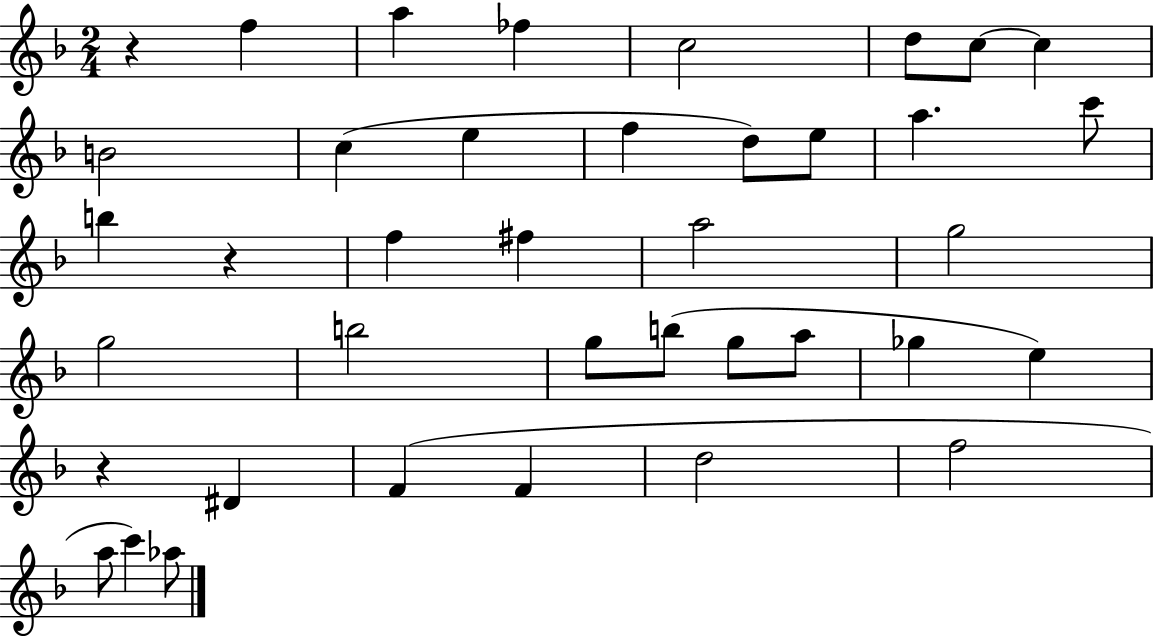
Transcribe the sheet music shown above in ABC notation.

X:1
T:
M:2/4
L:1/8
K:F
z2 f2 | a2 _f2 | c4 | d c- c2 |
=B4 | (c2 e2 | f2 d) e | a3 c' |
=b2 z2 | f2 ^f2 | a4 | g4 |
g4 | =b4 | g (=b g a | _g2 e2) |
z2 ^D2 | (F2 F2 | d4 | f4 |
a c'2) _a |]